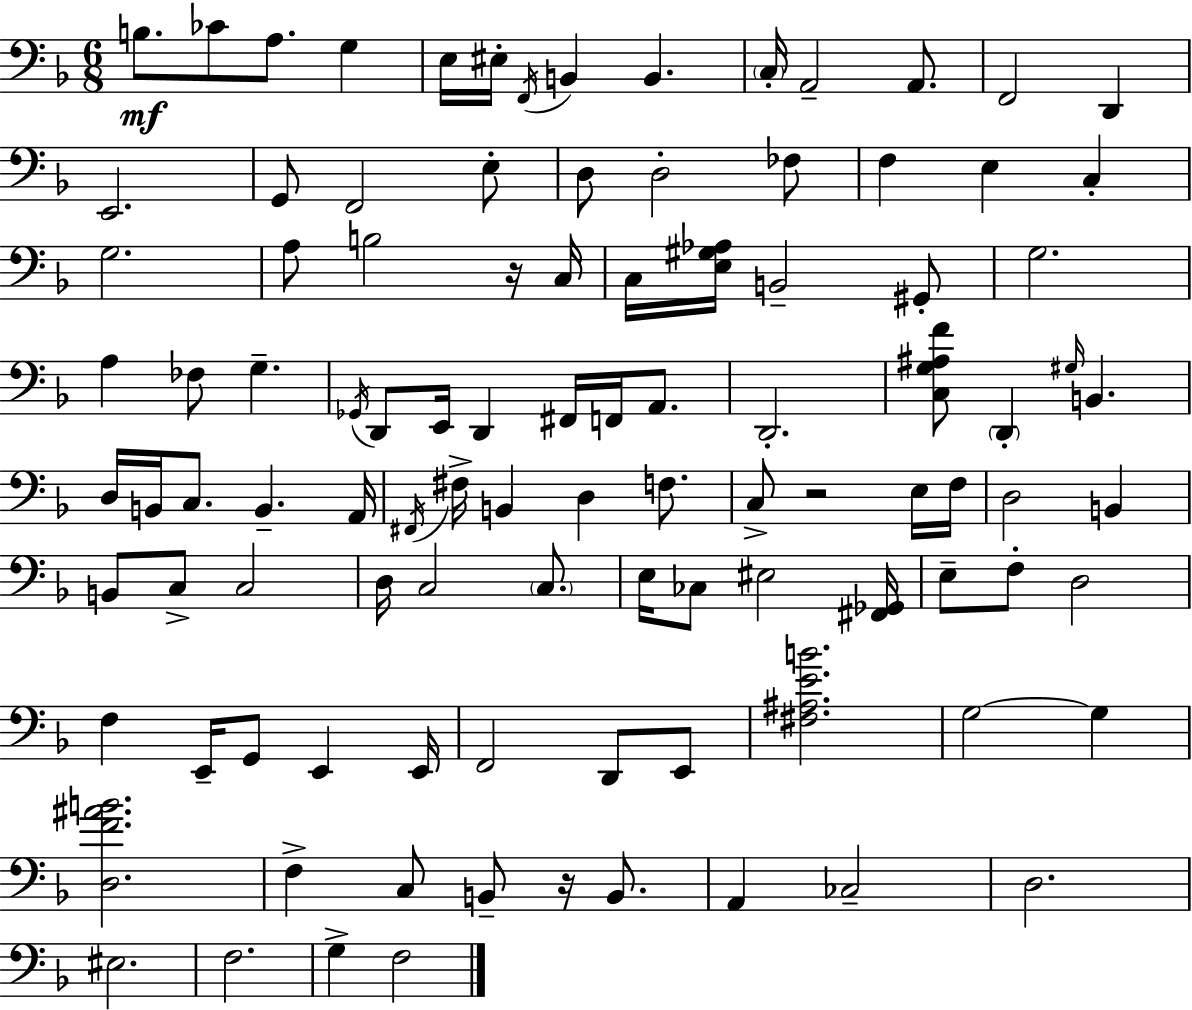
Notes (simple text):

B3/e. Cb4/e A3/e. G3/q E3/s E#3/s {F2/s} B2/q B2/q. C3/s A2/h A2/e. F2/h D2/q E2/h. G2/e F2/h E3/e D3/e D3/h Fb3/e F3/q E3/q C3/q G3/h. A3/e B3/h R/s C3/s C3/s [E3,G#3,Ab3]/s B2/h G#2/e G3/h. A3/q Fb3/e G3/q. {Gb2/s} D2/e E2/s D2/q F#2/s F2/s A2/e. D2/h. [C3,G3,A#3,F4]/e D2/q {G#3/s} B2/q. D3/s B2/s C3/e. B2/q. A2/s {F#2/s} F#3/s B2/q D3/q F3/e. C3/e R/h E3/s F3/s D3/h B2/q B2/e C3/e C3/h D3/s C3/h C3/e. E3/s Cb3/e E#3/h [F#2,Gb2]/s E3/e F3/e D3/h F3/q E2/s G2/e E2/q E2/s F2/h D2/e E2/e [F#3,A#3,E4,B4]/h. G3/h G3/q [D3,F4,A#4,B4]/h. F3/q C3/e B2/e R/s B2/e. A2/q Cb3/h D3/h. E#3/h. F3/h. G3/q F3/h